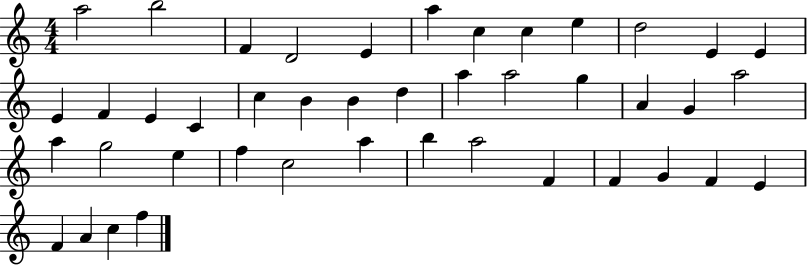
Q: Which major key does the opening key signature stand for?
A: C major